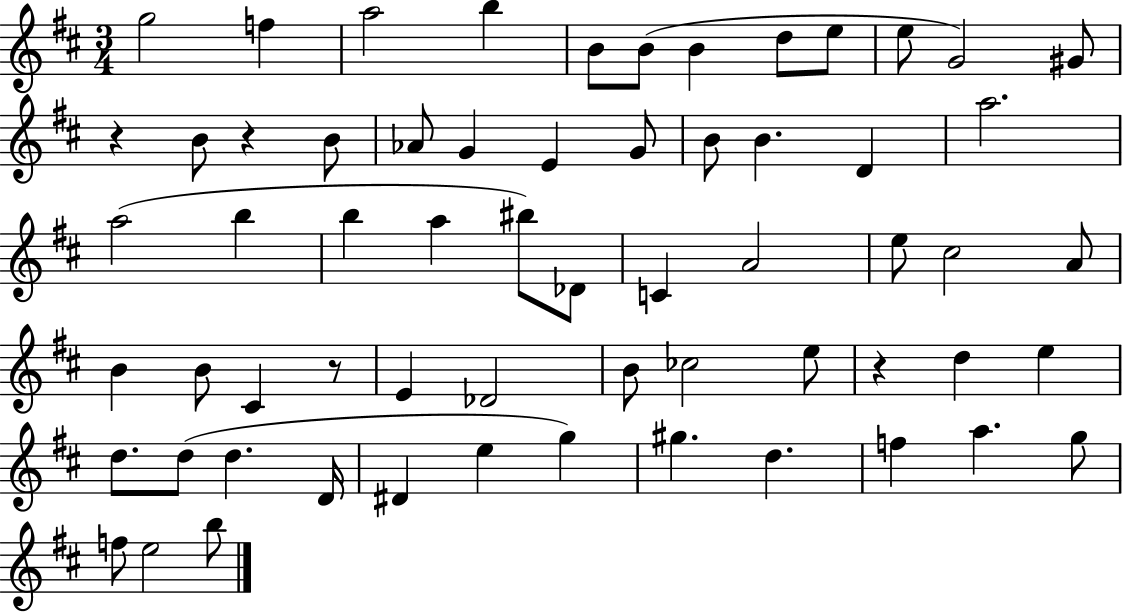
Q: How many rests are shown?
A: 4